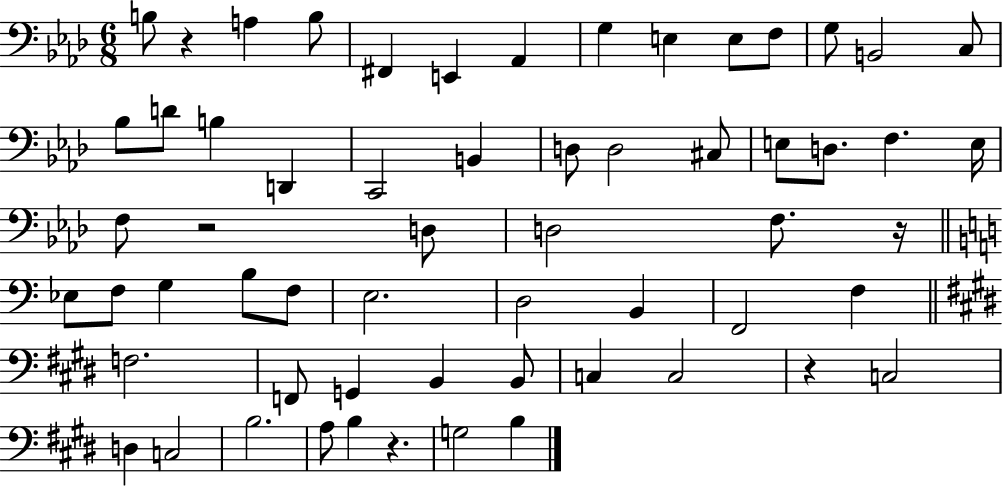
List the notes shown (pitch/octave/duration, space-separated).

B3/e R/q A3/q B3/e F#2/q E2/q Ab2/q G3/q E3/q E3/e F3/e G3/e B2/h C3/e Bb3/e D4/e B3/q D2/q C2/h B2/q D3/e D3/h C#3/e E3/e D3/e. F3/q. E3/s F3/e R/h D3/e D3/h F3/e. R/s Eb3/e F3/e G3/q B3/e F3/e E3/h. D3/h B2/q F2/h F3/q F3/h. F2/e G2/q B2/q B2/e C3/q C3/h R/q C3/h D3/q C3/h B3/h. A3/e B3/q R/q. G3/h B3/q